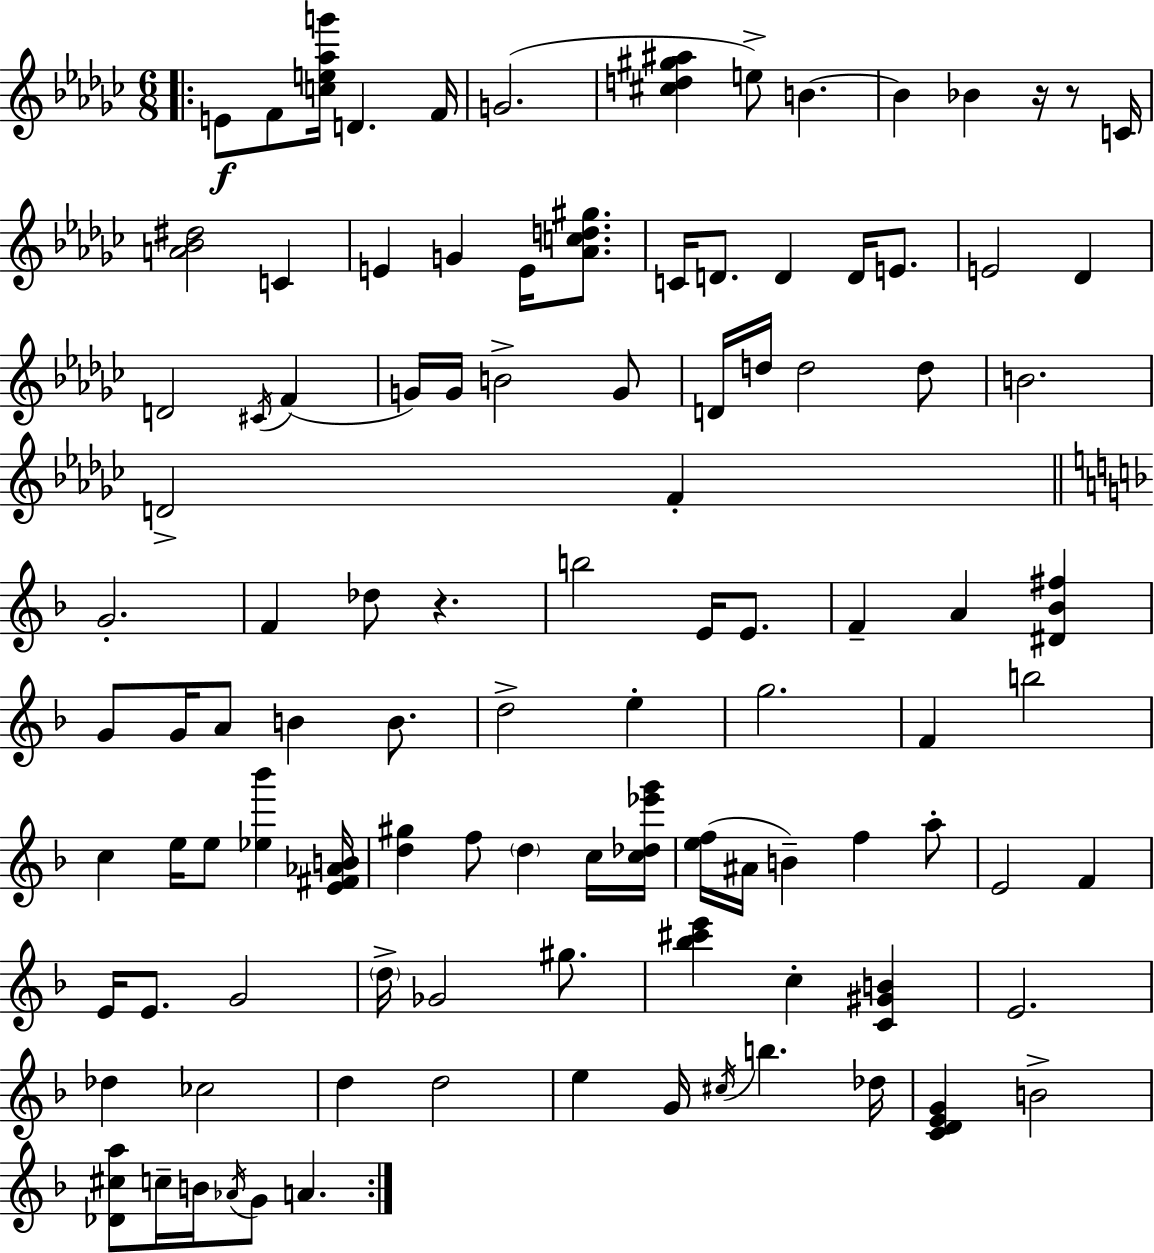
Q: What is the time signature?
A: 6/8